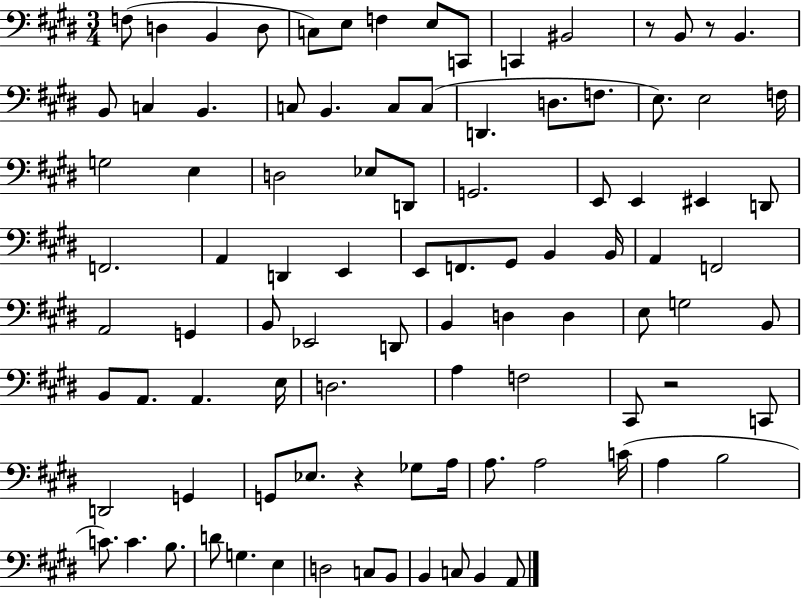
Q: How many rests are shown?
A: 4